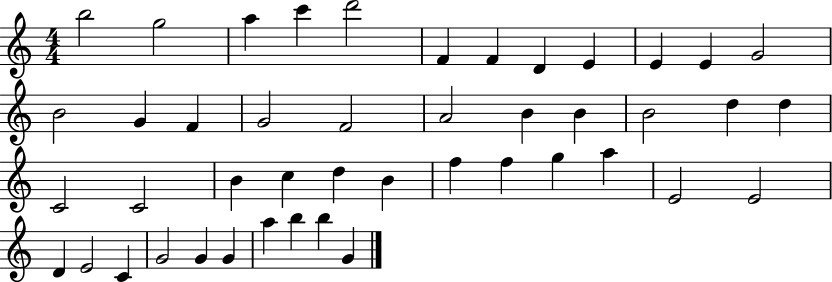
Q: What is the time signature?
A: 4/4